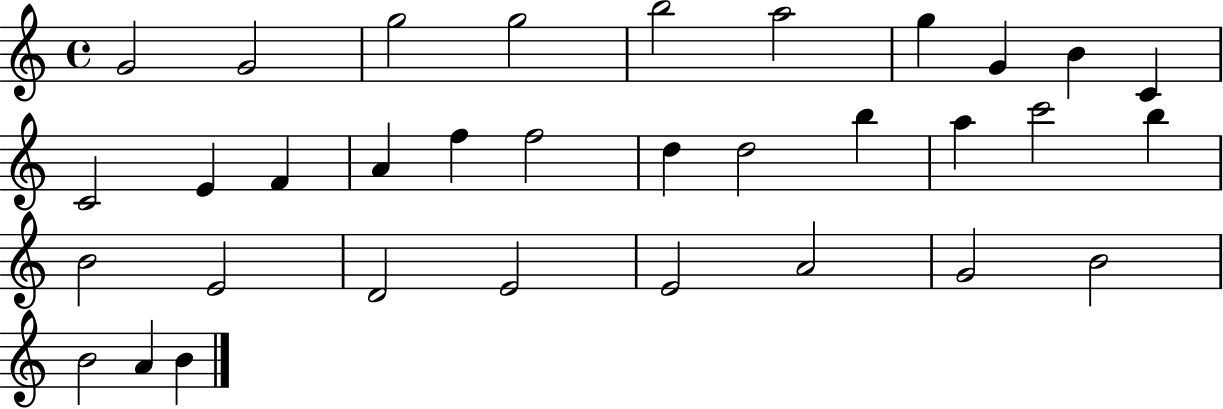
G4/h G4/h G5/h G5/h B5/h A5/h G5/q G4/q B4/q C4/q C4/h E4/q F4/q A4/q F5/q F5/h D5/q D5/h B5/q A5/q C6/h B5/q B4/h E4/h D4/h E4/h E4/h A4/h G4/h B4/h B4/h A4/q B4/q